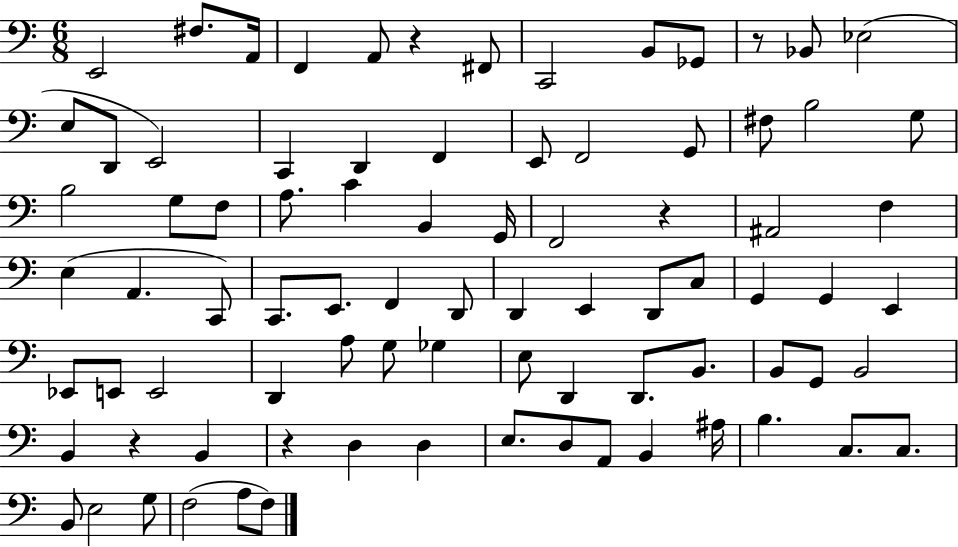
{
  \clef bass
  \numericTimeSignature
  \time 6/8
  \key c \major
  e,2 fis8. a,16 | f,4 a,8 r4 fis,8 | c,2 b,8 ges,8 | r8 bes,8 ees2( | \break e8 d,8 e,2) | c,4 d,4 f,4 | e,8 f,2 g,8 | fis8 b2 g8 | \break b2 g8 f8 | a8. c'4 b,4 g,16 | f,2 r4 | ais,2 f4 | \break e4( a,4. c,8) | c,8. e,8. f,4 d,8 | d,4 e,4 d,8 c8 | g,4 g,4 e,4 | \break ees,8 e,8 e,2 | d,4 a8 g8 ges4 | e8 d,4 d,8. b,8. | b,8 g,8 b,2 | \break b,4 r4 b,4 | r4 d4 d4 | e8. d8 a,8 b,4 ais16 | b4. c8. c8. | \break b,8 e2 g8 | f2( a8 f8) | \bar "|."
}